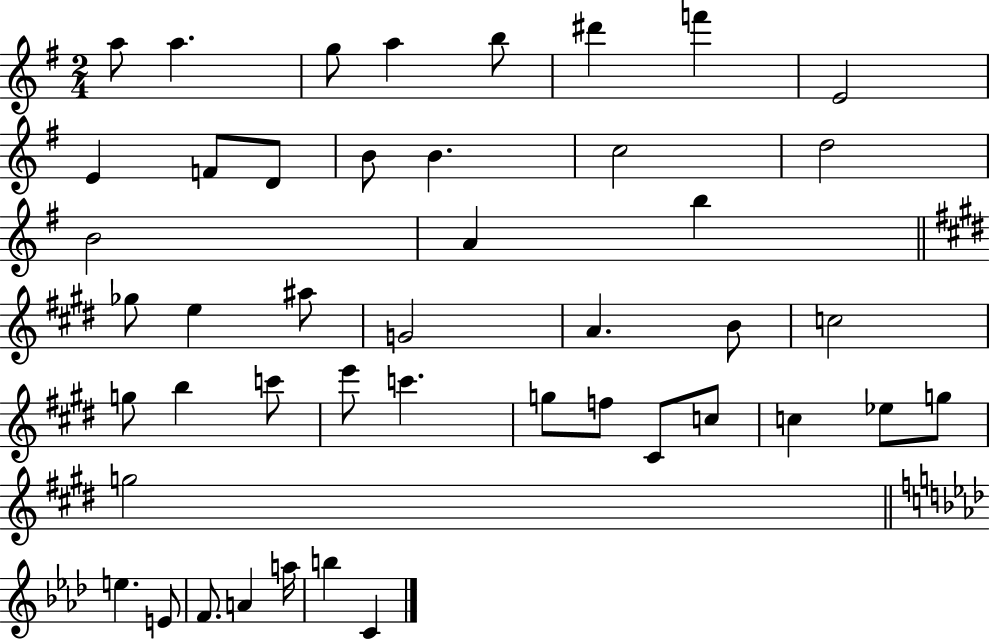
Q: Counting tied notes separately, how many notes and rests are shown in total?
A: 45